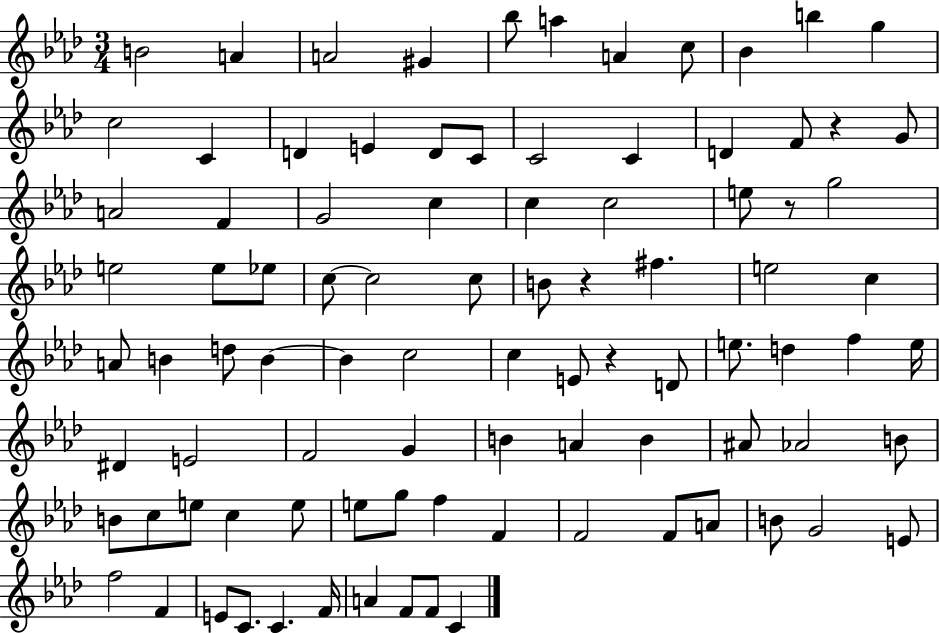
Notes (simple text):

B4/h A4/q A4/h G#4/q Bb5/e A5/q A4/q C5/e Bb4/q B5/q G5/q C5/h C4/q D4/q E4/q D4/e C4/e C4/h C4/q D4/q F4/e R/q G4/e A4/h F4/q G4/h C5/q C5/q C5/h E5/e R/e G5/h E5/h E5/e Eb5/e C5/e C5/h C5/e B4/e R/q F#5/q. E5/h C5/q A4/e B4/q D5/e B4/q B4/q C5/h C5/q E4/e R/q D4/e E5/e. D5/q F5/q E5/s D#4/q E4/h F4/h G4/q B4/q A4/q B4/q A#4/e Ab4/h B4/e B4/e C5/e E5/e C5/q E5/e E5/e G5/e F5/q F4/q F4/h F4/e A4/e B4/e G4/h E4/e F5/h F4/q E4/e C4/e. C4/q. F4/s A4/q F4/e F4/e C4/q